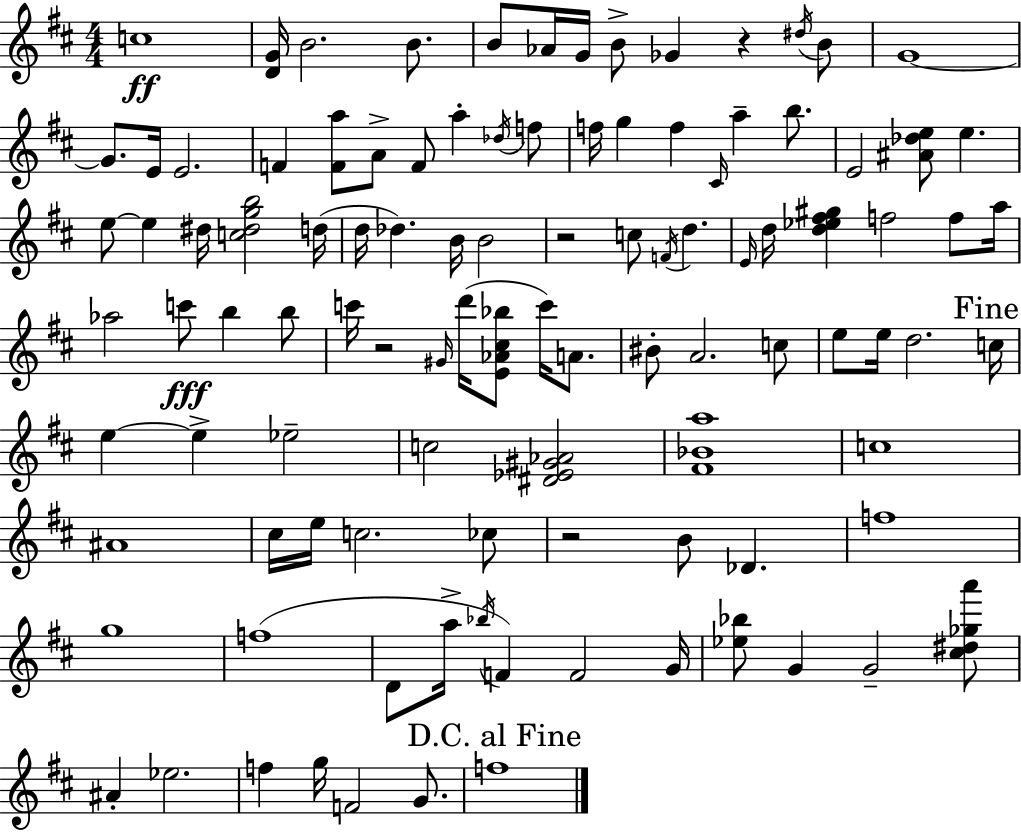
{
  \clef treble
  \numericTimeSignature
  \time 4/4
  \key d \major
  c''1\ff | <d' g'>16 b'2. b'8. | b'8 aes'16 g'16 b'8-> ges'4 r4 \acciaccatura { dis''16 } b'8 | g'1~ | \break g'8. e'16 e'2. | f'4 <f' a''>8 a'8-> f'8 a''4-. \acciaccatura { des''16 } f''8 | f''16 g''4 f''4 \grace { cis'16 } a''4-- b''8. | e'2 <ais' des'' e''>8 e''4. | \break e''8~ e''4 dis''16 <c'' dis'' g'' b''>2 d''16( | d''16 des''4.) b'16 b'2 | r2 c''8 \acciaccatura { f'16 } d''4. | \grace { e'16 } d''16 <d'' ees'' fis'' gis''>4 f''2 f''8 a''16 | \break aes''2 c'''8\fff b''4 b''8 | c'''16 r2 \grace { gis'16 }( d'''16 <e' aes' cis'' bes''>8 c'''16) a'8. | bis'8-. a'2. c''8 | e''8 e''16 d''2. c''16 | \break \once \override Score.RehearsalMark.break-visibility = #begin-of-line-invisible \once \override Score.RehearsalMark.self-alignment-X = #RIGHT \mark "Fine" e''4~ e''4-> ees''2-- | c''2 <dis' ees' gis' aes'>2 | <fis' bes' a''>1 | c''1 | \break ais'1 | cis''16 e''16 c''2. ces''8 | r2 b'8 des'4. | f''1 | \break g''1 | f''1( | d'8 a''16-> \acciaccatura { bes''16 } f'4) f'2 g'16 | <ees'' bes''>8 g'4 g'2-- <cis'' dis'' ges'' a'''>8 | \break ais'4-. ees''2. | f''4 g''16 f'2 g'8. | f''1 | \once \override Score.RehearsalMark.break-visibility = #begin-of-line-invisible \once \override Score.RehearsalMark.self-alignment-X = #RIGHT \mark "D.C. al Fine" \bar "|."
}